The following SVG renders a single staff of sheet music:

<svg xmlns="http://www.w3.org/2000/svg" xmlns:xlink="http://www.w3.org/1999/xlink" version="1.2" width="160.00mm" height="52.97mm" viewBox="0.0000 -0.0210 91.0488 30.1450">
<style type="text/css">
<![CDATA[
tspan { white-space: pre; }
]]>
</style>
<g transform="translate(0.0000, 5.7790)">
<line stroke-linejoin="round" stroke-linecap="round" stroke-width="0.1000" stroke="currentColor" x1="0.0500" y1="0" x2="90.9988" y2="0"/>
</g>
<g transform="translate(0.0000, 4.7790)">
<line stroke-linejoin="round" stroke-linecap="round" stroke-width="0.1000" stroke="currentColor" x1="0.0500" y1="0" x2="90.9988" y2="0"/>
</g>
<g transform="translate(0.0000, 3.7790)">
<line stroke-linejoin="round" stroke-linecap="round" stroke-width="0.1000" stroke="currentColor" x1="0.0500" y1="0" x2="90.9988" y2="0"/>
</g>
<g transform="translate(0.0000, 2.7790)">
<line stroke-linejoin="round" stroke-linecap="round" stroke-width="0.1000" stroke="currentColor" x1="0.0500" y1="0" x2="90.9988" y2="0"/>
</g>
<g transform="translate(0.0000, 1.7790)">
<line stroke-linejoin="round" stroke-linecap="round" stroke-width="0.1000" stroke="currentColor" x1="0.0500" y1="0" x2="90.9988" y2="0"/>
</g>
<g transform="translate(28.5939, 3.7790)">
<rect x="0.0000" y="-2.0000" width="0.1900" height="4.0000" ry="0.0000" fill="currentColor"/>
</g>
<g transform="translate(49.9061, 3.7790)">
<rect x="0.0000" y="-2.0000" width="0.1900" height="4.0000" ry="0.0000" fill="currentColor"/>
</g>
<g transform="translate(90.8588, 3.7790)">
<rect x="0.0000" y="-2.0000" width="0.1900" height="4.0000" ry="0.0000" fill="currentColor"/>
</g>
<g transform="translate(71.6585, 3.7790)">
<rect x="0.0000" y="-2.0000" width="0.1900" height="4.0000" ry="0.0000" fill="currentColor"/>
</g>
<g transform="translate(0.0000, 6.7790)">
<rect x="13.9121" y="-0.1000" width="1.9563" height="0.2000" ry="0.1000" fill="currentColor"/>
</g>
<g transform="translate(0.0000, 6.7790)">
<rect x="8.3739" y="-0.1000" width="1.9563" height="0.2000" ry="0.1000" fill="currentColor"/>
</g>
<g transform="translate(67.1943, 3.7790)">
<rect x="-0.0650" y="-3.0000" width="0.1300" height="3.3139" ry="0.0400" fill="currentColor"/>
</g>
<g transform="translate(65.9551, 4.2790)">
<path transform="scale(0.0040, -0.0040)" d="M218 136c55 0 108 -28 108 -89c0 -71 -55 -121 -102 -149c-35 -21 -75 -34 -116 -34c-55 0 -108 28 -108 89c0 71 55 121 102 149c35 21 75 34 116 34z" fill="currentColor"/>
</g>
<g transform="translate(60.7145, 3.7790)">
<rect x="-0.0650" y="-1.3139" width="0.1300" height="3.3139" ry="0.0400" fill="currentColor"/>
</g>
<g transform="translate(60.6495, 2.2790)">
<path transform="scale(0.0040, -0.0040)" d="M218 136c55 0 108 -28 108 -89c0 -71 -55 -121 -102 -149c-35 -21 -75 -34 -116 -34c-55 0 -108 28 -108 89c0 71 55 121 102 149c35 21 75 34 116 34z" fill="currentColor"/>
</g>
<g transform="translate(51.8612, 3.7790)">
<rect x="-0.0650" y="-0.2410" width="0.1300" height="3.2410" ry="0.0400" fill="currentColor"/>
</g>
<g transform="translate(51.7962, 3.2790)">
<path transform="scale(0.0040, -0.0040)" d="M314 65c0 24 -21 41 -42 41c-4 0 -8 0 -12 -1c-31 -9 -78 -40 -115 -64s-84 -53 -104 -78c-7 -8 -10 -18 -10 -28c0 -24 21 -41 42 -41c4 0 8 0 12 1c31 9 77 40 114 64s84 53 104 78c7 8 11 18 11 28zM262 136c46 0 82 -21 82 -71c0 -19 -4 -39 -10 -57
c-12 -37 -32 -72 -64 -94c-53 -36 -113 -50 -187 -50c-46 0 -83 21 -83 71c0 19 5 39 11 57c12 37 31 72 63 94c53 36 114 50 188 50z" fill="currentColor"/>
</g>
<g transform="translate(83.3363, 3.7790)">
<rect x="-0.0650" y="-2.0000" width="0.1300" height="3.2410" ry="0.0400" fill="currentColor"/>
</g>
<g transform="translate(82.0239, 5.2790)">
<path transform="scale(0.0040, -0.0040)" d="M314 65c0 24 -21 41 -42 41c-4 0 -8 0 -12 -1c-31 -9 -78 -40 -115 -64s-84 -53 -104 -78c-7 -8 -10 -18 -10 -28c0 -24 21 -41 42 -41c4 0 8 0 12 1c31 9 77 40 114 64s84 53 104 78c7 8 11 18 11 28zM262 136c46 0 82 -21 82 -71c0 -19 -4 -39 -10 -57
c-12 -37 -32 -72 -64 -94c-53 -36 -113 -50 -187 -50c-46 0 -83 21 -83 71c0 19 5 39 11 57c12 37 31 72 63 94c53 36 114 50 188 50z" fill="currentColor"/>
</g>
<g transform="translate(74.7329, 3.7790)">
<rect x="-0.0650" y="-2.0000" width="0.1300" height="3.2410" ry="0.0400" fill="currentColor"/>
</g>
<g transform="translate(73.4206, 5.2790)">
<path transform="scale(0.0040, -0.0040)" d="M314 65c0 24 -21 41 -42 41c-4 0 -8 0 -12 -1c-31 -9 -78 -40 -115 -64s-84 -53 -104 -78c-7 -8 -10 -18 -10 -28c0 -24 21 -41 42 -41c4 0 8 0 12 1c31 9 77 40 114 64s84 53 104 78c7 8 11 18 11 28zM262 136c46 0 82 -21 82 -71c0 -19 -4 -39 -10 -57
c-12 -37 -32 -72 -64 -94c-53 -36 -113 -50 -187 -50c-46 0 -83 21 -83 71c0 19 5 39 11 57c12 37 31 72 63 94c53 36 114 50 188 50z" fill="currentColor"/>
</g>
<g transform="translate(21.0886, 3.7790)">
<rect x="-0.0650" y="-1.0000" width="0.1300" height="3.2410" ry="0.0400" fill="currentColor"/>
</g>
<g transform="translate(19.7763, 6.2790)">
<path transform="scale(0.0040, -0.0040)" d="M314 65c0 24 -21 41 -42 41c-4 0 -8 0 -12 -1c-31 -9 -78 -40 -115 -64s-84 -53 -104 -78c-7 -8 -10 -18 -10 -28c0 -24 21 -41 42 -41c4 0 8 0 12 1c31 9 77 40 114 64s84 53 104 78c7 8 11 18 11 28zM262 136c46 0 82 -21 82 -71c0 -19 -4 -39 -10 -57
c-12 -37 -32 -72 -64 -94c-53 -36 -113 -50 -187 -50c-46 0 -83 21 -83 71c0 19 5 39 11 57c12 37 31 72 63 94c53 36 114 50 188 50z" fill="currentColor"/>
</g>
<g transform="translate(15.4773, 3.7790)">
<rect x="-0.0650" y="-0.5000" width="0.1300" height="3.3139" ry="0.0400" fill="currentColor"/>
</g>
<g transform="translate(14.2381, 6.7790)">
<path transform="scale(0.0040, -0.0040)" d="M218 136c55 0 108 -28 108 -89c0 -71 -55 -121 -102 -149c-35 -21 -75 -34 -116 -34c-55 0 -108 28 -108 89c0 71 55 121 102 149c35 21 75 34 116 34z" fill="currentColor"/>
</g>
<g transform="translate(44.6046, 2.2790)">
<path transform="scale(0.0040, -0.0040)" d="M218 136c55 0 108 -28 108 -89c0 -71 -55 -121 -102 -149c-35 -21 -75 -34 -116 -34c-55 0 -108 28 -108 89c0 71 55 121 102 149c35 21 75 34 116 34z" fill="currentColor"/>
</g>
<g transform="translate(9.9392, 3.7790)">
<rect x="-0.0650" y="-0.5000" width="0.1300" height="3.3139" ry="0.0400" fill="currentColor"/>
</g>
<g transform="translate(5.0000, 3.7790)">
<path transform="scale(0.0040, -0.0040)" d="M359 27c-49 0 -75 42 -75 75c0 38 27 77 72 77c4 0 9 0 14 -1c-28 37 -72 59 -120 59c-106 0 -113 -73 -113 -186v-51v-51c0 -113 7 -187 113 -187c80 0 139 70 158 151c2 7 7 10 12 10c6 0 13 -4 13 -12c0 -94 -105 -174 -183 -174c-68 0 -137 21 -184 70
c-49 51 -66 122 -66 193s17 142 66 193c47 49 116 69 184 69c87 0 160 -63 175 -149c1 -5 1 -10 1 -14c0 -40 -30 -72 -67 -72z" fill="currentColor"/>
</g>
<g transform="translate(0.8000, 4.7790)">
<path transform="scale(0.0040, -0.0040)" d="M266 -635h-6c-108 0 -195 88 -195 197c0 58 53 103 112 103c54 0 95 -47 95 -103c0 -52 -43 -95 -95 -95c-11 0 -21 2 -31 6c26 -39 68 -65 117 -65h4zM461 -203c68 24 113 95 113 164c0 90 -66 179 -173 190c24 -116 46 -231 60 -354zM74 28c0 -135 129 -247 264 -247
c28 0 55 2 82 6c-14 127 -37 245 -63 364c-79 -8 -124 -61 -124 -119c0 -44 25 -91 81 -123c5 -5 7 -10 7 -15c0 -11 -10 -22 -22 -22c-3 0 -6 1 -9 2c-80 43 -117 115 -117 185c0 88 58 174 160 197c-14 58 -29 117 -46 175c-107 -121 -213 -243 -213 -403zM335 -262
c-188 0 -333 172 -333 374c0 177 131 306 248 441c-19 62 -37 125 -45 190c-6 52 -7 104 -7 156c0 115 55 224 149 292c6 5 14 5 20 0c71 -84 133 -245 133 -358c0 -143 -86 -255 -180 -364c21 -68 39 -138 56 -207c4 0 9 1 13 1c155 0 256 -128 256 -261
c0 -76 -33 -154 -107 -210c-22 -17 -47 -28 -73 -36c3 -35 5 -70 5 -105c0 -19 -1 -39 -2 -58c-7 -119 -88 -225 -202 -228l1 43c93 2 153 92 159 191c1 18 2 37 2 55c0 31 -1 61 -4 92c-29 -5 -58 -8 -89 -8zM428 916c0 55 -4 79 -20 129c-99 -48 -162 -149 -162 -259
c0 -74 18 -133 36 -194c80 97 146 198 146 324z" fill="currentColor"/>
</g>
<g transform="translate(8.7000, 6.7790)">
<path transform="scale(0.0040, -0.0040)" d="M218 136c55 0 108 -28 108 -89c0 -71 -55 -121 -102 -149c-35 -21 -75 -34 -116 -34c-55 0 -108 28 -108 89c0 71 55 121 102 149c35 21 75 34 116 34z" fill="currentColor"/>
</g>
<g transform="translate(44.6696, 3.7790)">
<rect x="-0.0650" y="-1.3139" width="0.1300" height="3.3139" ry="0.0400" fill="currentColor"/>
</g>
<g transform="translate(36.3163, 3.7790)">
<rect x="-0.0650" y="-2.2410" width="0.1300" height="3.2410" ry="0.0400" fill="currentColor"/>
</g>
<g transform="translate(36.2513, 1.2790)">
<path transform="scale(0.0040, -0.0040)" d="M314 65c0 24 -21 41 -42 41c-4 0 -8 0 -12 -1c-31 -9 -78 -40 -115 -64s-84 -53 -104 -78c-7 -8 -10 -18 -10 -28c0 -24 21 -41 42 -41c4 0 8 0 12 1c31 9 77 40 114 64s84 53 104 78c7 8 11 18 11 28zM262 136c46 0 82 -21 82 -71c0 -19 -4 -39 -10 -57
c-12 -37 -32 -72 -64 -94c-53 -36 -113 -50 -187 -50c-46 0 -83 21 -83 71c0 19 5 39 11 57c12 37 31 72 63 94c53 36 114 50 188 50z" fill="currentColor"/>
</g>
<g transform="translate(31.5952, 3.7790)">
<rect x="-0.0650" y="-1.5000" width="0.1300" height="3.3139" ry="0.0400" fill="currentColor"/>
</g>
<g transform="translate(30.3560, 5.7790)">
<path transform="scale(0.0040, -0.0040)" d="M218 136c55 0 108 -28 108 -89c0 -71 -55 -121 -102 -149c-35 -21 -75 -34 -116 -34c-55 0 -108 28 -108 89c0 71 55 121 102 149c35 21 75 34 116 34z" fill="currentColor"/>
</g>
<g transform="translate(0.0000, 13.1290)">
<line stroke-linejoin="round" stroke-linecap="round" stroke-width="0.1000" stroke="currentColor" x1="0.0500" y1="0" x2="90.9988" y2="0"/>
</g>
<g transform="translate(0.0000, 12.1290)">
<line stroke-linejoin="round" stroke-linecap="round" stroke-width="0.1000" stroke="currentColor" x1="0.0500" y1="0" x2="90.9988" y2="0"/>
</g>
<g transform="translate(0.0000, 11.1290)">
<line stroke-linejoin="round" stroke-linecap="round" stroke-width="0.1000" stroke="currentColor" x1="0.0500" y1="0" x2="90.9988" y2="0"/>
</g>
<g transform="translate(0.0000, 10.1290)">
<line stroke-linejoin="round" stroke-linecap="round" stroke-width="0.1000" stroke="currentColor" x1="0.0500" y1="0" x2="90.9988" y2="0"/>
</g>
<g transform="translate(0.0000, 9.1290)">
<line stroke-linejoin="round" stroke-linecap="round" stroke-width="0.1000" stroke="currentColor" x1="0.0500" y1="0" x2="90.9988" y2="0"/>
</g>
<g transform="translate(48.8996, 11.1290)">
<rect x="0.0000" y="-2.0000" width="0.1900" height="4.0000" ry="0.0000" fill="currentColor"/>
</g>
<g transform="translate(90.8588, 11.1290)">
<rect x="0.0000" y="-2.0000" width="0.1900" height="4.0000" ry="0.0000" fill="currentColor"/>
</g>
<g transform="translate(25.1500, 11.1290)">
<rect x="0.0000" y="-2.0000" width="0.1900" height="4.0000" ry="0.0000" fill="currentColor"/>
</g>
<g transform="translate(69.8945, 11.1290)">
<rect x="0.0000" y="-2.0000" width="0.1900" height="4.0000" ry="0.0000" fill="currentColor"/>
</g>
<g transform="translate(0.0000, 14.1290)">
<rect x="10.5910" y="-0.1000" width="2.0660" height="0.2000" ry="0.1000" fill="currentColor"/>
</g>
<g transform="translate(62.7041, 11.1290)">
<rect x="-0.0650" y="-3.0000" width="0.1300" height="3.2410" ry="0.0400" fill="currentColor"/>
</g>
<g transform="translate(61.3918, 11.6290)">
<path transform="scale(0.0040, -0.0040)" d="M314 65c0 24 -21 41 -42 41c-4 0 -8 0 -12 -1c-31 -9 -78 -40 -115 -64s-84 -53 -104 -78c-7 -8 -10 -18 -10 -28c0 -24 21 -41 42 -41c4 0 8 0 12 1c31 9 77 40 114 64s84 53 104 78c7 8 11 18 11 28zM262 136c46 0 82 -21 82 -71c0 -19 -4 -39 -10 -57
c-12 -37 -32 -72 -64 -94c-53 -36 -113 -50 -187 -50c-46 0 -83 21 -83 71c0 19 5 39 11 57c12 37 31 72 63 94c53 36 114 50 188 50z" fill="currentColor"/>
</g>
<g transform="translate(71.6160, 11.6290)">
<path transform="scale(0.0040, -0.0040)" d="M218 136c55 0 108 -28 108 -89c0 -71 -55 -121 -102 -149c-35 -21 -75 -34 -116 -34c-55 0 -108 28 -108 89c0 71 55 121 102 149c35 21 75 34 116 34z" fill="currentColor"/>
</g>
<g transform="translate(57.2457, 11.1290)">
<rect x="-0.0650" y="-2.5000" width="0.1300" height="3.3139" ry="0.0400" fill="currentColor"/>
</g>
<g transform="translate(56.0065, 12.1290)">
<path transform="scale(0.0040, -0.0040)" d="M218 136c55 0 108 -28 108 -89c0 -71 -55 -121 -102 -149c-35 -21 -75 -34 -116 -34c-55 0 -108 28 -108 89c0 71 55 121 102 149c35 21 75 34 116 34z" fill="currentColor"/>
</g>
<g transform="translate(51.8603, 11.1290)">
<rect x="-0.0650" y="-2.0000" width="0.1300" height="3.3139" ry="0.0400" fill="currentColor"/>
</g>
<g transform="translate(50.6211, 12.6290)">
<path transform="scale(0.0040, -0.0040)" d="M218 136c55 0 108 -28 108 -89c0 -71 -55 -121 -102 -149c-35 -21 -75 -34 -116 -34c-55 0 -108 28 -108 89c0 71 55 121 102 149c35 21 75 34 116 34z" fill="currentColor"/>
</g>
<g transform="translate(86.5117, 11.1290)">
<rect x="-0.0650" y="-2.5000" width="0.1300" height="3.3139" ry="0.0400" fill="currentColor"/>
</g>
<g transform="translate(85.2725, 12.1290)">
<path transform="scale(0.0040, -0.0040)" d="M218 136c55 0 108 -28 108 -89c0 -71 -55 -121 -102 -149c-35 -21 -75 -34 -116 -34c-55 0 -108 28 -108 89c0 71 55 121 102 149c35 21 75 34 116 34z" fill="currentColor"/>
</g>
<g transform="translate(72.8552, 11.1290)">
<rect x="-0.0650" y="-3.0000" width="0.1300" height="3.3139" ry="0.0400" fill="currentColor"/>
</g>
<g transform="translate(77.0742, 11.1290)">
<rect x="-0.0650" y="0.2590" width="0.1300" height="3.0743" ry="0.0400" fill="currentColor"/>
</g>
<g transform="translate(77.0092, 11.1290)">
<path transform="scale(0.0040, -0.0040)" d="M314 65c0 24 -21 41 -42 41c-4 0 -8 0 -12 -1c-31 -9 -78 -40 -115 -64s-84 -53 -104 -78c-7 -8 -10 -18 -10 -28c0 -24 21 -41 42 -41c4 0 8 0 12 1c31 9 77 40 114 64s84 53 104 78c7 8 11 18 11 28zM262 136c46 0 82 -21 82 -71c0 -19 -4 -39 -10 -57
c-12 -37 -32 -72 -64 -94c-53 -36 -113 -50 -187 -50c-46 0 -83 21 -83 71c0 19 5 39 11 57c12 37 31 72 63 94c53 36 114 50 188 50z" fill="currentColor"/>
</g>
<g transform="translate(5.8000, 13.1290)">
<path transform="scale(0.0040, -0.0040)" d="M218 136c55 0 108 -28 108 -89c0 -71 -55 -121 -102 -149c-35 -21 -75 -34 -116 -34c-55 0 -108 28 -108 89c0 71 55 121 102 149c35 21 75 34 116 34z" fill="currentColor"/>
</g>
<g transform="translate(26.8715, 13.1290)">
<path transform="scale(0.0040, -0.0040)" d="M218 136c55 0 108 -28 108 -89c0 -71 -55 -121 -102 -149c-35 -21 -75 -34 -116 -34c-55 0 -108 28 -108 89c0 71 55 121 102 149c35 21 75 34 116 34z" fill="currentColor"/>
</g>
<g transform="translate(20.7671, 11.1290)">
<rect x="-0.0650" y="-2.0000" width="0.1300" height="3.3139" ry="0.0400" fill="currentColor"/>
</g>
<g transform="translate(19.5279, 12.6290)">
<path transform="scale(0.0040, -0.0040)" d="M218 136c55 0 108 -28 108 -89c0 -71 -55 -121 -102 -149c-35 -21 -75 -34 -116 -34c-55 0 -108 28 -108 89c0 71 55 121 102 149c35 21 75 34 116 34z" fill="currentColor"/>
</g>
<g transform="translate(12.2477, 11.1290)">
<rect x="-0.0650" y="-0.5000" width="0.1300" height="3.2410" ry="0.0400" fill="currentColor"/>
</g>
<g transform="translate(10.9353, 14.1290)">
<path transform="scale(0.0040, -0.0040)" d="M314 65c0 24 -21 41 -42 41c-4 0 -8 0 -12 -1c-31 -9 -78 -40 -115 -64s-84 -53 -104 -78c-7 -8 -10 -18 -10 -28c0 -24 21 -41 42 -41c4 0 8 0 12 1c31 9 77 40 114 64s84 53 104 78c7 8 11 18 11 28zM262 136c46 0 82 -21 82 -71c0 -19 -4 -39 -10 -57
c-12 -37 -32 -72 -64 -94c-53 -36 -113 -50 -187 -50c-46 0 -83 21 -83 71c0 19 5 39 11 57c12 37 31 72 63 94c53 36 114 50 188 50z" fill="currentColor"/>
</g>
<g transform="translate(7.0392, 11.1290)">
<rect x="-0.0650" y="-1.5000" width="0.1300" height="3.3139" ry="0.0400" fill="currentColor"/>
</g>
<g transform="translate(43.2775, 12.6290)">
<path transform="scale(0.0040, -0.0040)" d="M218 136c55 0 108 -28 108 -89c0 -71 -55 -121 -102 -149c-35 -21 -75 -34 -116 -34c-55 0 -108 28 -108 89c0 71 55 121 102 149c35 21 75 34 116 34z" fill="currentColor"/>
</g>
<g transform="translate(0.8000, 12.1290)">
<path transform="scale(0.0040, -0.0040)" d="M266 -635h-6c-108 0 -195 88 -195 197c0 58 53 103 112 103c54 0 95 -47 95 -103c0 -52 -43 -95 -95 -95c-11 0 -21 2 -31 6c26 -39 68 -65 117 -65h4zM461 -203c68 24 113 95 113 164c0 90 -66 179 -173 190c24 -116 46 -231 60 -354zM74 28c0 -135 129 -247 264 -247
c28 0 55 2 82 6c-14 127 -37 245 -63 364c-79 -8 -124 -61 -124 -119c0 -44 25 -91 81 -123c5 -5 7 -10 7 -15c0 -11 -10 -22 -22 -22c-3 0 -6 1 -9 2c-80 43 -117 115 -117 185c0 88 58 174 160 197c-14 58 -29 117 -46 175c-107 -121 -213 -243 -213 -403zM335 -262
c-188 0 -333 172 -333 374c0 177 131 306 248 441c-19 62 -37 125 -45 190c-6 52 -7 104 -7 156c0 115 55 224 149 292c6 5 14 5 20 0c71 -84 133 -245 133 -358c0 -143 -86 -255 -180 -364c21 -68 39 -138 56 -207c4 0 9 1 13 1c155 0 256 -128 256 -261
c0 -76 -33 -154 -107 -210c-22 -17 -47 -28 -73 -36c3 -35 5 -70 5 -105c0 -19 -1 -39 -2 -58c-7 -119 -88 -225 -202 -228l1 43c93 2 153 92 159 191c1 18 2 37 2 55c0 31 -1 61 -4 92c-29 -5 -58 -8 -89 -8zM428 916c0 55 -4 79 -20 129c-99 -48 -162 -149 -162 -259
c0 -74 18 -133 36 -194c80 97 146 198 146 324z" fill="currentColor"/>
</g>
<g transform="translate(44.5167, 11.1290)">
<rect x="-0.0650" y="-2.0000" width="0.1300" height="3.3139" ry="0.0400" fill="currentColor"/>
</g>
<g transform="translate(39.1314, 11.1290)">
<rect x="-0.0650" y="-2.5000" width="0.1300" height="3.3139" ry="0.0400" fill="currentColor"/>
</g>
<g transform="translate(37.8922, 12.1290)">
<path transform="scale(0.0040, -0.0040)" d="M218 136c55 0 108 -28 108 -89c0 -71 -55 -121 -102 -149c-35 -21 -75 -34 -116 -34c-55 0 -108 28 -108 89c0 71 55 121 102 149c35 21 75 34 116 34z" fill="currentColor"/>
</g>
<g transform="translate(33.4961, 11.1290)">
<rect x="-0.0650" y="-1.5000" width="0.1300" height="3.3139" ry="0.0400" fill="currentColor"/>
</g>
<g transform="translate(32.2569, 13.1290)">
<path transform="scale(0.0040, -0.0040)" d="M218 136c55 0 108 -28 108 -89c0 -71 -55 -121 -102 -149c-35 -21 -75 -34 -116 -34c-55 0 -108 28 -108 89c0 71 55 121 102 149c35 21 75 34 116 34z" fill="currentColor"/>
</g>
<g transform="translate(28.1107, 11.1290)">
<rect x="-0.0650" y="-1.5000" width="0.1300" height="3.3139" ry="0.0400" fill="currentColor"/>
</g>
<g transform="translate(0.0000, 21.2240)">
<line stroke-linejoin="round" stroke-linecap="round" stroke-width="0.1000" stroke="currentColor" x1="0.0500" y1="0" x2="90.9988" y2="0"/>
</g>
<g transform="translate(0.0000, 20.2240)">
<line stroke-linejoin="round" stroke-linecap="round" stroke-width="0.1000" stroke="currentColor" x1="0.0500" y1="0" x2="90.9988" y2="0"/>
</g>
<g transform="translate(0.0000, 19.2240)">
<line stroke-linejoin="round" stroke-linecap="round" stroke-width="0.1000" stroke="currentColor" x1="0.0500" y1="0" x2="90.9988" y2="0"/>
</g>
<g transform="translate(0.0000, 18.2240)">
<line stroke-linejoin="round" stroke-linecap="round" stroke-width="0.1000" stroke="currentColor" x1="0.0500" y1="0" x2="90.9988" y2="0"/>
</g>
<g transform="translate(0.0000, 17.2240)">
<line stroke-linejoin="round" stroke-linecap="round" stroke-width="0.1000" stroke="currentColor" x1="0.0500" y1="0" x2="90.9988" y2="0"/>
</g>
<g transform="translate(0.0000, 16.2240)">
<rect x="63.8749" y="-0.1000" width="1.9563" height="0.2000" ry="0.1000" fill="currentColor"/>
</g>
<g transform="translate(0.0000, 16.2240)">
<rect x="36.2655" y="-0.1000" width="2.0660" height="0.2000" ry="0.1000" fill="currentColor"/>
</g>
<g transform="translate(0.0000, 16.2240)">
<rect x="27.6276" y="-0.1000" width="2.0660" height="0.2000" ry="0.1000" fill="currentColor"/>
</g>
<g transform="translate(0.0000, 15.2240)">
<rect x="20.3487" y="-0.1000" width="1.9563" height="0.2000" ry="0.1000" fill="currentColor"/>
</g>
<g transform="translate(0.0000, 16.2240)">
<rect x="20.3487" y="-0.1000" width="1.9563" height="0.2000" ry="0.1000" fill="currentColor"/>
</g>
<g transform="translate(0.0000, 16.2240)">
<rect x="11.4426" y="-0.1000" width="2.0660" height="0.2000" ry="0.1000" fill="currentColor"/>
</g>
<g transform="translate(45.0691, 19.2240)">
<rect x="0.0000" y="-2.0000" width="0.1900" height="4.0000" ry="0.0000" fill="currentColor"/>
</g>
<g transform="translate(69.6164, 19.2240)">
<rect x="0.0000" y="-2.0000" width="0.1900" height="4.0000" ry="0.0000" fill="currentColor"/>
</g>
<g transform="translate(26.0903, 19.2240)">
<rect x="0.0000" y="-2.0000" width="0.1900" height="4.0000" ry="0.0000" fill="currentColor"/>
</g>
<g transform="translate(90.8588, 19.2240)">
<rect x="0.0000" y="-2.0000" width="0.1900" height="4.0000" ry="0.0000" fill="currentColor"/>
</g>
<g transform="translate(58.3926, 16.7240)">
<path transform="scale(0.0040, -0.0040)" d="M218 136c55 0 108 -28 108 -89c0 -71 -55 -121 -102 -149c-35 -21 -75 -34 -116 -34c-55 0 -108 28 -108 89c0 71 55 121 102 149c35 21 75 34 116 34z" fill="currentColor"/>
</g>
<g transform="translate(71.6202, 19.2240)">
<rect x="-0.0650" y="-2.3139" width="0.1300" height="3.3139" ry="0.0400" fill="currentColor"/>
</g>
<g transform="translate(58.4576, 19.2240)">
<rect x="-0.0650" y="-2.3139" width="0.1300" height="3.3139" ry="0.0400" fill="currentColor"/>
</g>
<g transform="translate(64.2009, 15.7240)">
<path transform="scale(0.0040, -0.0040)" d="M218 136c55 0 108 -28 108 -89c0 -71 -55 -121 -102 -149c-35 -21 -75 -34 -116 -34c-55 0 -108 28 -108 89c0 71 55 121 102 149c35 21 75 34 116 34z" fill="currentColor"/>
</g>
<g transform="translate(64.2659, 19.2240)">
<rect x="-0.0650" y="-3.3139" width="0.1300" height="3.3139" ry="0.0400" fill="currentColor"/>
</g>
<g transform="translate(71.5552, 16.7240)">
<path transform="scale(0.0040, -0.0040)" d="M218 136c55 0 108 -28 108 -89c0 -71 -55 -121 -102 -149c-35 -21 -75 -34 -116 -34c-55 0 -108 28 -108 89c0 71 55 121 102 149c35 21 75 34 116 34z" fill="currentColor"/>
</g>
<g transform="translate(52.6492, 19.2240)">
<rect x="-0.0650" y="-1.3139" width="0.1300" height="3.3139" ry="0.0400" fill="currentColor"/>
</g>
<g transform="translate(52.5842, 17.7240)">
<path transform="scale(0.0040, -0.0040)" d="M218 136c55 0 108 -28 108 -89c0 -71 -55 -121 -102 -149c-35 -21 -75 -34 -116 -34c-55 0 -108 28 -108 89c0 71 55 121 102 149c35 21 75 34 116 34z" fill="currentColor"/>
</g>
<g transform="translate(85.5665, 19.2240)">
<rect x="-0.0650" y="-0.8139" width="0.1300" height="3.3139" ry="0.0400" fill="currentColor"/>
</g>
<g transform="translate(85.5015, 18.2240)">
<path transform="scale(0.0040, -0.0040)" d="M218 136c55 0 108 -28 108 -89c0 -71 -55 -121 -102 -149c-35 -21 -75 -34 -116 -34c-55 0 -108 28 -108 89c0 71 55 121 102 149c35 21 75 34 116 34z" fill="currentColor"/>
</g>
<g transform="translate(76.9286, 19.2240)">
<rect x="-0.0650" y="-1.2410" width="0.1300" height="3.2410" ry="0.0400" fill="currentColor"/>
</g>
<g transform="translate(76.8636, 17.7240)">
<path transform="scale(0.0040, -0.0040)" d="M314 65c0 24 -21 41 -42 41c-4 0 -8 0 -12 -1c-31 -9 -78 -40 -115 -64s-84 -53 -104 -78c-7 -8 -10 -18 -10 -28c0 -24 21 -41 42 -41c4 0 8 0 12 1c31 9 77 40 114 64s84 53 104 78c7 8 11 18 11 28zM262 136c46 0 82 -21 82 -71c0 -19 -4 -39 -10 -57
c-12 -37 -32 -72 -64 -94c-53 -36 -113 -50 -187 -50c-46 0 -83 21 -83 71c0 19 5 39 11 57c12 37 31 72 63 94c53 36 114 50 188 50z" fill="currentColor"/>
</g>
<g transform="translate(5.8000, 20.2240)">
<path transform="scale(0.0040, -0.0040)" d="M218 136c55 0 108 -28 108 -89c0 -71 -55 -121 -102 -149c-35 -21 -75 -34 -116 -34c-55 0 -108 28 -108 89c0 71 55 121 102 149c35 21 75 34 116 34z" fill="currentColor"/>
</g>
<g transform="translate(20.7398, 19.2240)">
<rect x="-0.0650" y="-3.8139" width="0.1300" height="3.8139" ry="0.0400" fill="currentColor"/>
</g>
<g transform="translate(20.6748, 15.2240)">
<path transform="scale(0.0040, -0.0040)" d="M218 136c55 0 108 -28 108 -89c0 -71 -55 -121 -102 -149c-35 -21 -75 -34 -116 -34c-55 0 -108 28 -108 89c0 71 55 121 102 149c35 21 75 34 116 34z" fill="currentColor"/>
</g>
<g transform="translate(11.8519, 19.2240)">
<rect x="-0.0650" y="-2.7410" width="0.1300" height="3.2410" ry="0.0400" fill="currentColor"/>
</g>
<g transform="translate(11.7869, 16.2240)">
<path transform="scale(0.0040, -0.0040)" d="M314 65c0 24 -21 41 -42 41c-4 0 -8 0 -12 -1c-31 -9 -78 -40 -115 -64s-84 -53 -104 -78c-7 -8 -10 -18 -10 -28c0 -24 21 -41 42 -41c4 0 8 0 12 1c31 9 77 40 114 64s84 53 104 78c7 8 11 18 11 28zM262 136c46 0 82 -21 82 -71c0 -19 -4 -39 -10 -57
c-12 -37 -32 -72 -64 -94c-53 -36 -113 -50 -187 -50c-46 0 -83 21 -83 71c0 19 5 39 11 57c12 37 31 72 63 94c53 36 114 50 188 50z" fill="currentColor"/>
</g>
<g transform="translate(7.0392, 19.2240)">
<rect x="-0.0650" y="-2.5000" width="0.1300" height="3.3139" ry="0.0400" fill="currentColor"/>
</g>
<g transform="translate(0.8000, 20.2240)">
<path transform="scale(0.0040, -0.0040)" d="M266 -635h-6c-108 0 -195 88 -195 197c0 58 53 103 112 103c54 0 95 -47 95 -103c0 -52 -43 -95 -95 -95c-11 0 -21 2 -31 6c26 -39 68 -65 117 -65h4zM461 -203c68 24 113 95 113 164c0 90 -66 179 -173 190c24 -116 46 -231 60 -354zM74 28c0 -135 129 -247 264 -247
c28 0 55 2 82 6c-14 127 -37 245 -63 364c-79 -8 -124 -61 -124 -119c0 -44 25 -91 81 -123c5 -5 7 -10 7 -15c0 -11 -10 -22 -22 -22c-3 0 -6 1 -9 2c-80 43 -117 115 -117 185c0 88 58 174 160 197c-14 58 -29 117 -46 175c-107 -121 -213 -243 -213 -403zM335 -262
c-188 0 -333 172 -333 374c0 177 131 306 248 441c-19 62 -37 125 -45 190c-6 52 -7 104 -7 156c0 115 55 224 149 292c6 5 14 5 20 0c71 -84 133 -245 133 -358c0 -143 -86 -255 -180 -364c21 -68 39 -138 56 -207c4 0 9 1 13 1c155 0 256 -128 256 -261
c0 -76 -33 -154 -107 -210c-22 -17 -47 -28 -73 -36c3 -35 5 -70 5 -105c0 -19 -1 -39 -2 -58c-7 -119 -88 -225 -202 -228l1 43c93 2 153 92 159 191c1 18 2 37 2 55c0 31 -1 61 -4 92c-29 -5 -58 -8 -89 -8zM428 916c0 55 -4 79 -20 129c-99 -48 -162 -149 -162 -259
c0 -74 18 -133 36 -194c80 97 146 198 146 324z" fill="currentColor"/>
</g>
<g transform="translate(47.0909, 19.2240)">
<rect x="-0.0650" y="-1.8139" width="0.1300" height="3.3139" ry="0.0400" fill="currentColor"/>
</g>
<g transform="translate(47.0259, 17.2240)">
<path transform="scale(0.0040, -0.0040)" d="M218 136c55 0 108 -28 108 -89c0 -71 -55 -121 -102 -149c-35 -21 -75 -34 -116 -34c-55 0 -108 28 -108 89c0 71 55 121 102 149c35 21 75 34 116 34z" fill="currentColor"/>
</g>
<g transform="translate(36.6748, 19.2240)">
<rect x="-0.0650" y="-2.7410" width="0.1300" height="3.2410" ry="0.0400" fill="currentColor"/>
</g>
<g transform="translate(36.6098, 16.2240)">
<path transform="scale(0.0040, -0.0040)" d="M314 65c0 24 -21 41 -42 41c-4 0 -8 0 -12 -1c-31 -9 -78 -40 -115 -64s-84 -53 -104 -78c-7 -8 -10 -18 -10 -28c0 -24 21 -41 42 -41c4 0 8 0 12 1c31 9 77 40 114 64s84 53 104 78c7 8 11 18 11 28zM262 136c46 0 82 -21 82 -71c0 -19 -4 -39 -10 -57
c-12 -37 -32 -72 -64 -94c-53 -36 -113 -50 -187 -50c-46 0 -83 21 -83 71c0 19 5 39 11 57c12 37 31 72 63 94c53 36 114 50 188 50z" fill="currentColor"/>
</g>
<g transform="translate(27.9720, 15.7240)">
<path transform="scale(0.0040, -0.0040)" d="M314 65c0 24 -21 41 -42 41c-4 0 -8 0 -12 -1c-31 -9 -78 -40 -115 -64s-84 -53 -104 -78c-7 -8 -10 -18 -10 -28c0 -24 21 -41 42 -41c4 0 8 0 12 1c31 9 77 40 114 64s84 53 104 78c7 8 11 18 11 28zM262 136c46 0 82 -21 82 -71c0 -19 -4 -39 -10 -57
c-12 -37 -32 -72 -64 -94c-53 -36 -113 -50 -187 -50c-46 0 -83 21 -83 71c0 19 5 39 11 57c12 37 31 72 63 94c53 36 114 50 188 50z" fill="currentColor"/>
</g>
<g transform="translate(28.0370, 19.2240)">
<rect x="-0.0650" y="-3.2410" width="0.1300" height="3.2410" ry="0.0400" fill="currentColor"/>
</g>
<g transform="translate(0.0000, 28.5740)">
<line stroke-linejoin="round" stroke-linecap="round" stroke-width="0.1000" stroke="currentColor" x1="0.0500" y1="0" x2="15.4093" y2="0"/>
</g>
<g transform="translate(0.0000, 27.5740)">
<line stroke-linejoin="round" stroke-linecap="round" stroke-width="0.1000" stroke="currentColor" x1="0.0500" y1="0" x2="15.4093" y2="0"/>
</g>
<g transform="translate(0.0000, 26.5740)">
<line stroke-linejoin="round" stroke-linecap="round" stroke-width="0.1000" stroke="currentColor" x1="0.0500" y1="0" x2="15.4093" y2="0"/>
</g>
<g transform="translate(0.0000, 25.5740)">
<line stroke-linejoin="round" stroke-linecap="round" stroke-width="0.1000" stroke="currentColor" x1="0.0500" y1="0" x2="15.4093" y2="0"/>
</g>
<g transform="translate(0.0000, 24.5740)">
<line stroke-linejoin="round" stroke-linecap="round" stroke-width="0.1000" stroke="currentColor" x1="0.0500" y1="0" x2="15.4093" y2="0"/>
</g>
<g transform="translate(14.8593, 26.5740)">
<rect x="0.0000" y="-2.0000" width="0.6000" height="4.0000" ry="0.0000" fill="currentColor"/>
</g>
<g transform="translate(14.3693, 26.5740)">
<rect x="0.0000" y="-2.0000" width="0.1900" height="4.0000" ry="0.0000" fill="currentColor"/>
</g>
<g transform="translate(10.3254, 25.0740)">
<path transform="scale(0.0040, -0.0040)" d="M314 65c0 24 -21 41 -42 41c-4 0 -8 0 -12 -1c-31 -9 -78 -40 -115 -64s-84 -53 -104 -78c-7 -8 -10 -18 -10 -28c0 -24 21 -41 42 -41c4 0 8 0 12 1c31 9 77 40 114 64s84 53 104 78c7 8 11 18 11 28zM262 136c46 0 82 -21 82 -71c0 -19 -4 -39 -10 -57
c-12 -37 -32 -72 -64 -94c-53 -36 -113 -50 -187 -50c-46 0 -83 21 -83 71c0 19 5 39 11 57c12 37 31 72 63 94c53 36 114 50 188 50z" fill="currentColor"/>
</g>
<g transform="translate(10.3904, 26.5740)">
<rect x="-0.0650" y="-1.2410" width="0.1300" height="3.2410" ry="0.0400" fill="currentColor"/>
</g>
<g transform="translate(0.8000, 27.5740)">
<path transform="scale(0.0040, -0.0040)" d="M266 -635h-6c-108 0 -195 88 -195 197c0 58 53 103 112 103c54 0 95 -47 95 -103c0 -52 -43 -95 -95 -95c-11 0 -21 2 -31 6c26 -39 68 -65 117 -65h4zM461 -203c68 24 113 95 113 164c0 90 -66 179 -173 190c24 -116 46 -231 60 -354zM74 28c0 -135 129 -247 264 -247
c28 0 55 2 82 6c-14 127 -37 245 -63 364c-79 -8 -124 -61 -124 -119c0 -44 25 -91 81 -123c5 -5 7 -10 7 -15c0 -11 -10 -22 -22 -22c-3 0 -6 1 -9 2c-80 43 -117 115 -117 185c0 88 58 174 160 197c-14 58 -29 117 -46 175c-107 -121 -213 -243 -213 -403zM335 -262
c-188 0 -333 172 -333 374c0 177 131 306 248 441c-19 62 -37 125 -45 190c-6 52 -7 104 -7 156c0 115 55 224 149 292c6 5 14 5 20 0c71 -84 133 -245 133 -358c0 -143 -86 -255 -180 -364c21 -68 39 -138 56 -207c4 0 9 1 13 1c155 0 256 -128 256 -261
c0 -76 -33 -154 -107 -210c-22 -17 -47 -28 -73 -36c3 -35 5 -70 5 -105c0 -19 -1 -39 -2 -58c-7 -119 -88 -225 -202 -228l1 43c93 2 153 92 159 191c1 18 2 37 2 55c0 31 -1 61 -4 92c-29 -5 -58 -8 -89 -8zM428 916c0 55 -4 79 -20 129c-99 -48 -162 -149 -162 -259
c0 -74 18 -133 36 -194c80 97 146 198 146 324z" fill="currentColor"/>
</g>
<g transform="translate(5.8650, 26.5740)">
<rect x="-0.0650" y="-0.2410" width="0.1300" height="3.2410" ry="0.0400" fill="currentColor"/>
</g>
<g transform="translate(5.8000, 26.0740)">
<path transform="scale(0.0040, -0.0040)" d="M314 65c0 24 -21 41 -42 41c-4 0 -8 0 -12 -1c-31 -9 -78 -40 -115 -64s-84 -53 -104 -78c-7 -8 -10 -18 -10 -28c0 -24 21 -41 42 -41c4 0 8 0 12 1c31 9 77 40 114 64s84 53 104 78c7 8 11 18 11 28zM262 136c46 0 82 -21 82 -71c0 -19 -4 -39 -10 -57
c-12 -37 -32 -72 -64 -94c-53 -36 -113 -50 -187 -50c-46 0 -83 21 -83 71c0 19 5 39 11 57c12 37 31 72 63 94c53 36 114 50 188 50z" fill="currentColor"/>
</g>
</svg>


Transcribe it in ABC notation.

X:1
T:
M:C
L:1/8
K:C
C2 C2 D4 | E2 g4 e2 | c4 e2 A2 | F4 F4 |
E2 C4 F2 | E2 E2 G2 F2 | F2 G2 A4 | A2 B4 G2 |
G2 a4 c'2 | b4 a4 | f2 e2 g2 b2 | g2 e4 d2 |
c4 e4 |]